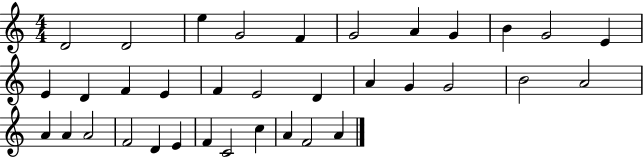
D4/h D4/h E5/q G4/h F4/q G4/h A4/q G4/q B4/q G4/h E4/q E4/q D4/q F4/q E4/q F4/q E4/h D4/q A4/q G4/q G4/h B4/h A4/h A4/q A4/q A4/h F4/h D4/q E4/q F4/q C4/h C5/q A4/q F4/h A4/q